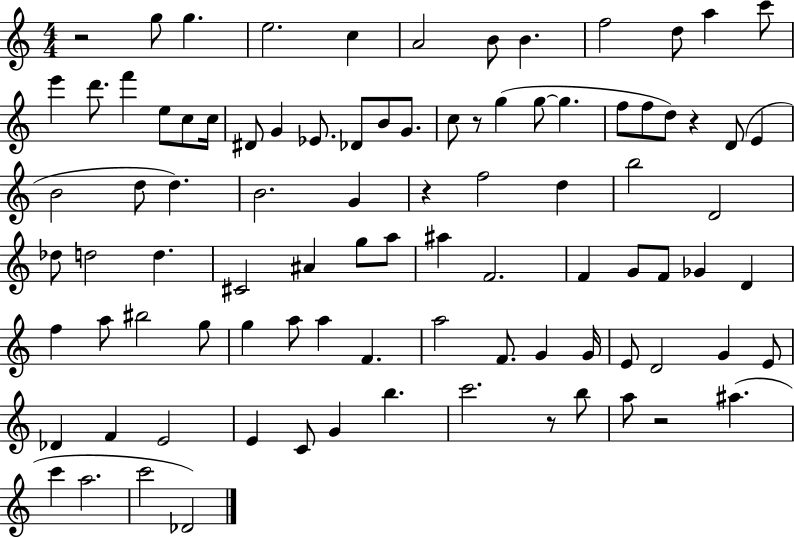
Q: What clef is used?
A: treble